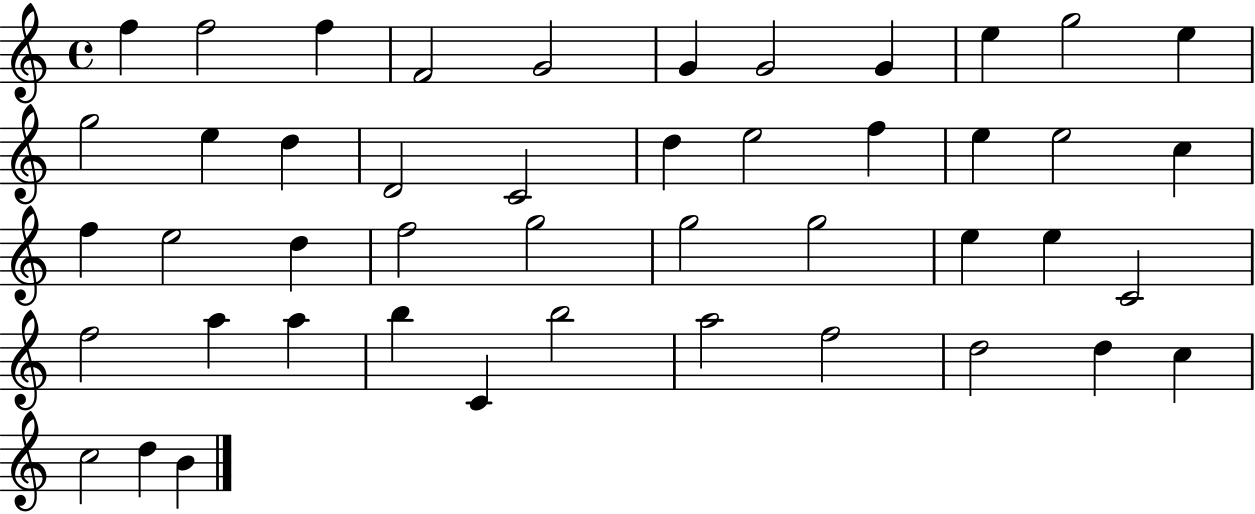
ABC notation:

X:1
T:
M:C
L:1/8
K:C
f2 f4 f2 | F4 G4 | G2 G4 G2 | e2 g4 e2 |
g4 e2 d2 | D4 C4 | d2 e4 f2 | e2 e4 c2 |
f2 e4 d2 | f4 g4 | g4 g4 | e2 e2 C4 |
f4 a2 a2 | b2 C2 b4 | a4 f4 | d4 d2 c2 |
c4 d2 B2 |]